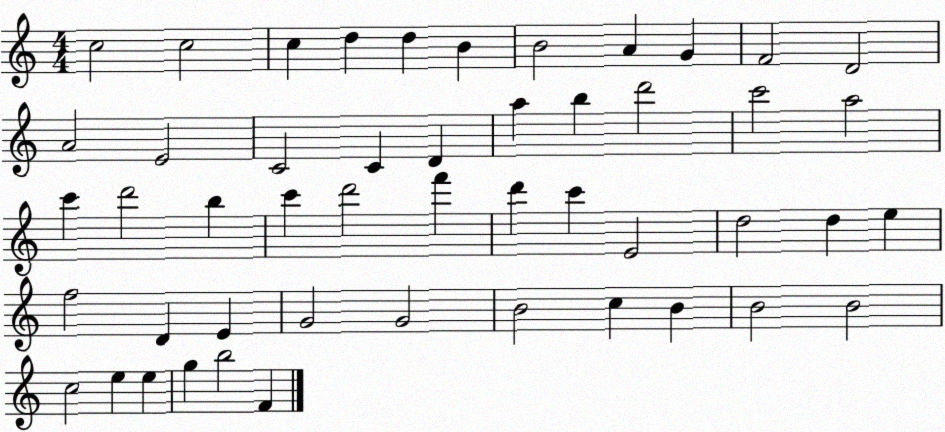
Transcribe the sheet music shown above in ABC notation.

X:1
T:
M:4/4
L:1/8
K:C
c4 c4 | c2 d2 d2 B2 | B4 A2 G2 | F4 D4 |
A4 E4 | C4 C2 D2 | a2 b2 d'4 | c'4 a4 |
c'2 d'4 b2 | c'2 d'4 f'2 | d'2 c'2 E4 | d4 d2 e2 |
f4 D2 E2 | G4 G4 | B4 c2 B2 | B4 B4 |
c4 e2 e2 | g2 b4 F2 |]